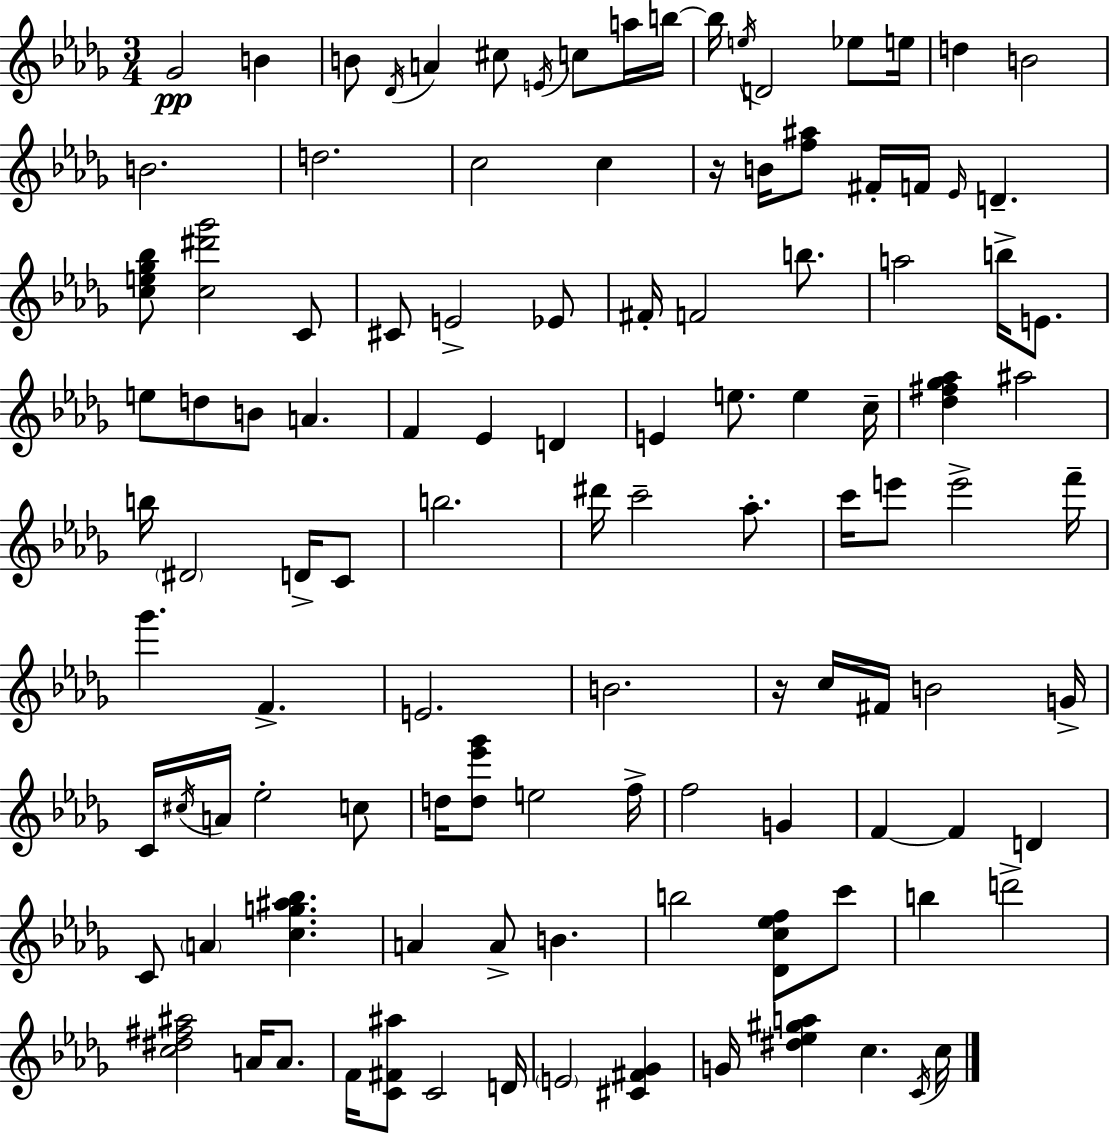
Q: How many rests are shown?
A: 2